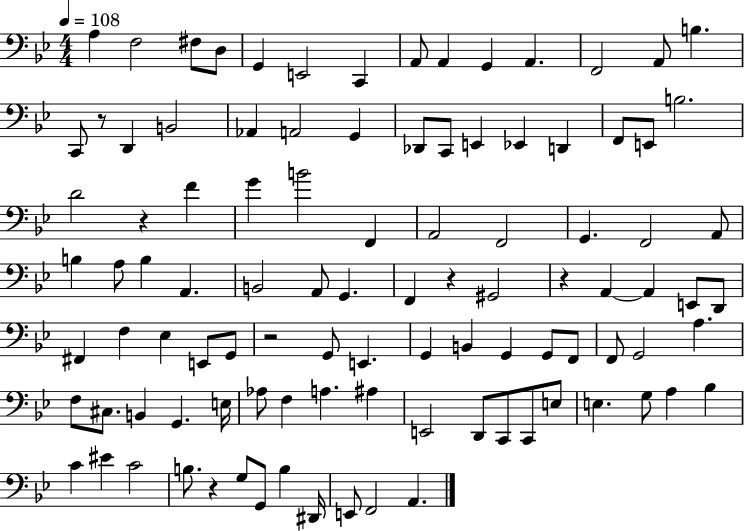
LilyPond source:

{
  \clef bass
  \numericTimeSignature
  \time 4/4
  \key bes \major
  \tempo 4 = 108
  a4 f2 fis8 d8 | g,4 e,2 c,4 | a,8 a,4 g,4 a,4. | f,2 a,8 b4. | \break c,8 r8 d,4 b,2 | aes,4 a,2 g,4 | des,8 c,8 e,4 ees,4 d,4 | f,8 e,8 b2. | \break d'2 r4 f'4 | g'4 b'2 f,4 | a,2 f,2 | g,4. f,2 a,8 | \break b4 a8 b4 a,4. | b,2 a,8 g,4. | f,4 r4 gis,2 | r4 a,4~ a,4 e,8 d,8 | \break fis,4 f4 ees4 e,8 g,8 | r2 g,8 e,4. | g,4 b,4 g,4 g,8 f,8 | f,8 g,2 a4. | \break f8 cis8. b,4 g,4. e16 | aes8 f4 a4. ais4 | e,2 d,8 c,8 c,8 e8 | e4. g8 a4 bes4 | \break c'4 eis'4 c'2 | b8. r4 g8 g,8 b4 dis,16 | e,8 f,2 a,4. | \bar "|."
}